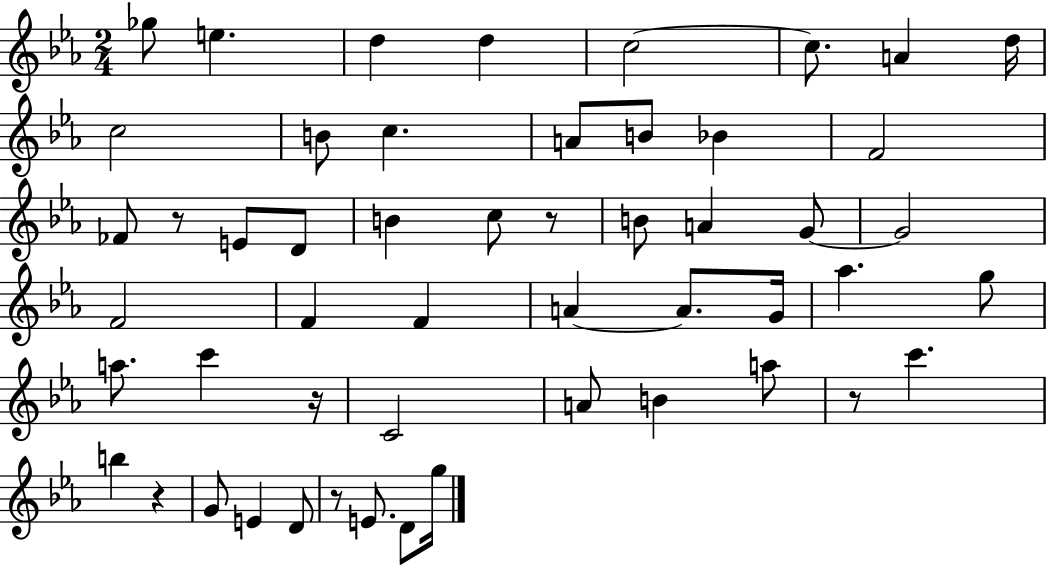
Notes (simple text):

Gb5/e E5/q. D5/q D5/q C5/h C5/e. A4/q D5/s C5/h B4/e C5/q. A4/e B4/e Bb4/q F4/h Fb4/e R/e E4/e D4/e B4/q C5/e R/e B4/e A4/q G4/e G4/h F4/h F4/q F4/q A4/q A4/e. G4/s Ab5/q. G5/e A5/e. C6/q R/s C4/h A4/e B4/q A5/e R/e C6/q. B5/q R/q G4/e E4/q D4/e R/e E4/e. D4/e G5/s